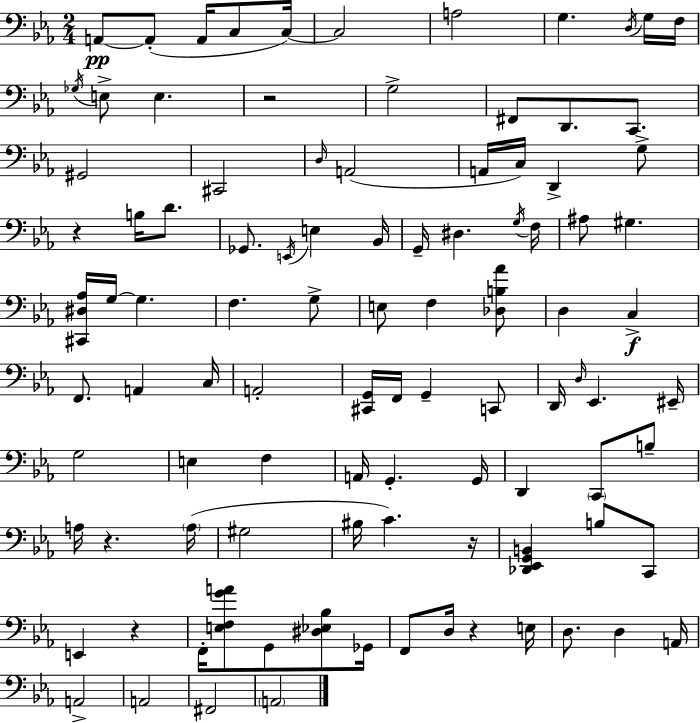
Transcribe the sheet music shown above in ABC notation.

X:1
T:
M:2/4
L:1/8
K:Eb clef=bass
!pp!=A,,- (.=A,, =A,,/2 C, C,/2-) | C,4 | =A,4 | G,3 {/D,/2} G,/2 F,/2 |
{/_G,/2} !accent!=E, =E,3 | z4 | !accent!G,4 | ^F,, D,,3/2 C,,3/2 |
^G,,4 | ^C,,4 | {D,/2} (=A,,4 | =A,,/2 C,/2) !accent!D,,2 !accent!G, |
z2 =B,/2 D3/2 | _G,,3/2 {/=E,,/2} =E,2 B,,/2 | !tenuto!G,,/2 ^D,3 {/G,/2} F,/2 | ^A, ^G,3 |
[^C,,^D,A,]/2 G,/2- G,3 | F,3 !accent!G, | =E, F,2 [_D,=B,A] | D,2 !f!!accent!C,2 |
F,,3/2 =A,,2 C,/2 | .=A,,4 | [^C,,G,,]/2 F,,/2 !tenuto!G,,2 =C,, | D,,/2 {D,/2} E,,3 !tenuto!^E,,/2 |
G,4 | =E,2 F,2 | =A,,/2 .G,,3 G,,/2 | D,,2 C,, !tenuto!=B, |
=A,/2 z3 (=A,/2 | ^G,4 | ^B,/2 C3) z/2 | [_D,,E,,G,,=B,,]2 =B, C,, |
=E,,2 z2 | .F,,/2 [=E,F,G=A] G,, [^D,_E,B,] _G,,/2 | F,, D,/2 z2 =E,/2 | D,3/2 D,2 =A,,/2 |
!accent!=A,,4 | =A,,4 | ^F,,4 | =A,,4 |]